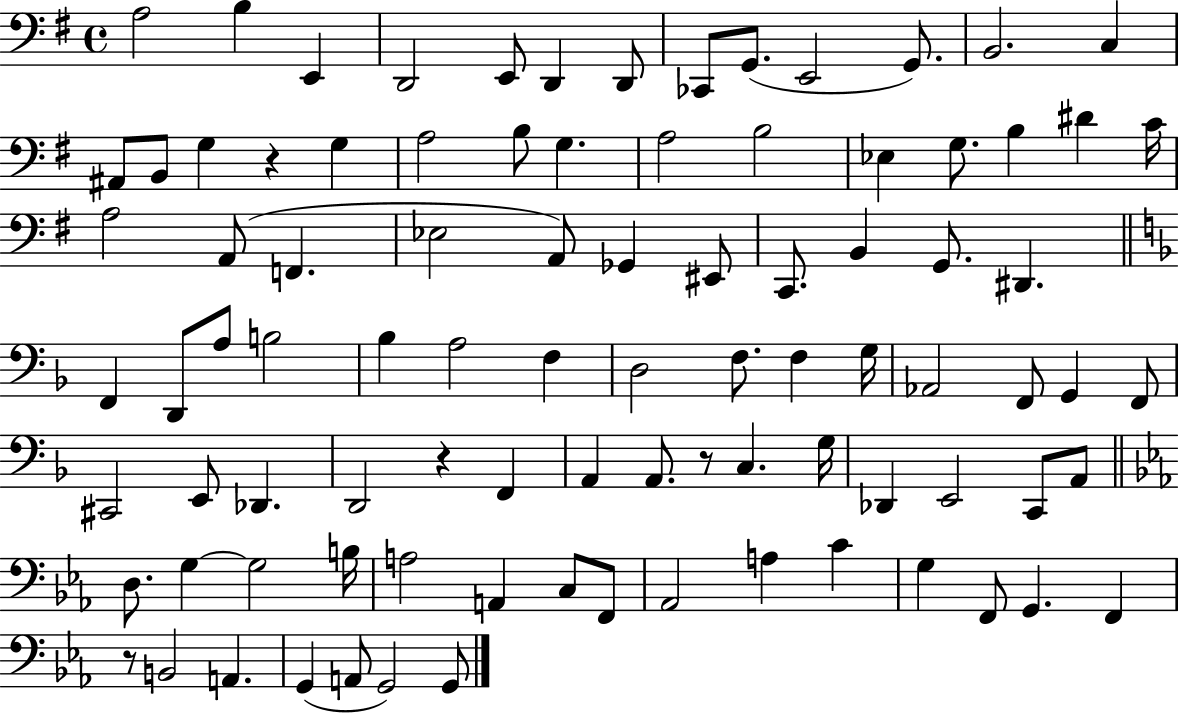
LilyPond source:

{
  \clef bass
  \time 4/4
  \defaultTimeSignature
  \key g \major
  a2 b4 e,4 | d,2 e,8 d,4 d,8 | ces,8 g,8.( e,2 g,8.) | b,2. c4 | \break ais,8 b,8 g4 r4 g4 | a2 b8 g4. | a2 b2 | ees4 g8. b4 dis'4 c'16 | \break a2 a,8( f,4. | ees2 a,8) ges,4 eis,8 | c,8. b,4 g,8. dis,4. | \bar "||" \break \key f \major f,4 d,8 a8 b2 | bes4 a2 f4 | d2 f8. f4 g16 | aes,2 f,8 g,4 f,8 | \break cis,2 e,8 des,4. | d,2 r4 f,4 | a,4 a,8. r8 c4. g16 | des,4 e,2 c,8 a,8 | \break \bar "||" \break \key c \minor d8. g4~ g2 b16 | a2 a,4 c8 f,8 | aes,2 a4 c'4 | g4 f,8 g,4. f,4 | \break r8 b,2 a,4. | g,4( a,8 g,2) g,8 | \bar "|."
}